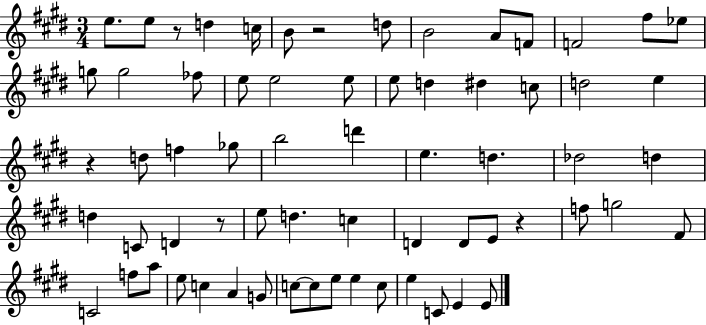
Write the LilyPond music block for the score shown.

{
  \clef treble
  \numericTimeSignature
  \time 3/4
  \key e \major
  e''8. e''8 r8 d''4 c''16 | b'8 r2 d''8 | b'2 a'8 f'8 | f'2 fis''8 ees''8 | \break g''8 g''2 fes''8 | e''8 e''2 e''8 | e''8 d''4 dis''4 c''8 | d''2 e''4 | \break r4 d''8 f''4 ges''8 | b''2 d'''4 | e''4. d''4. | des''2 d''4 | \break d''4 c'8 d'4 r8 | e''8 d''4. c''4 | d'4 d'8 e'8 r4 | f''8 g''2 fis'8 | \break c'2 f''8 a''8 | e''8 c''4 a'4 g'8 | c''8~ c''8 e''8 e''4 c''8 | e''4 c'8 e'4 e'8 | \break \bar "|."
}